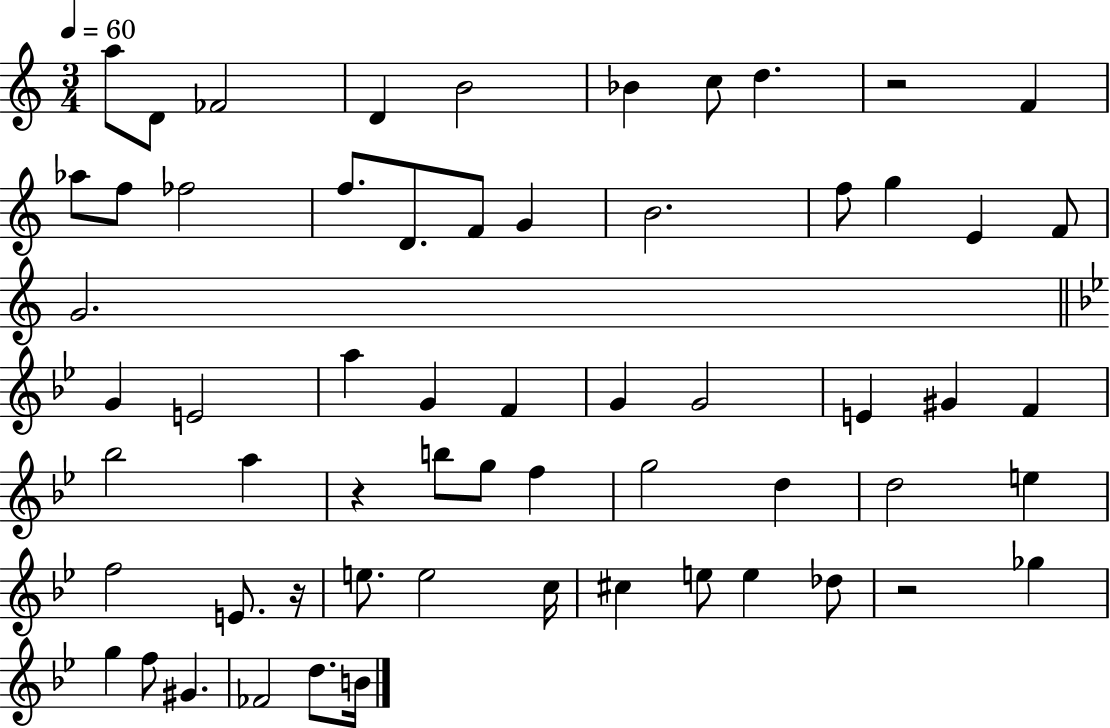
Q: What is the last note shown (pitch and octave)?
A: B4